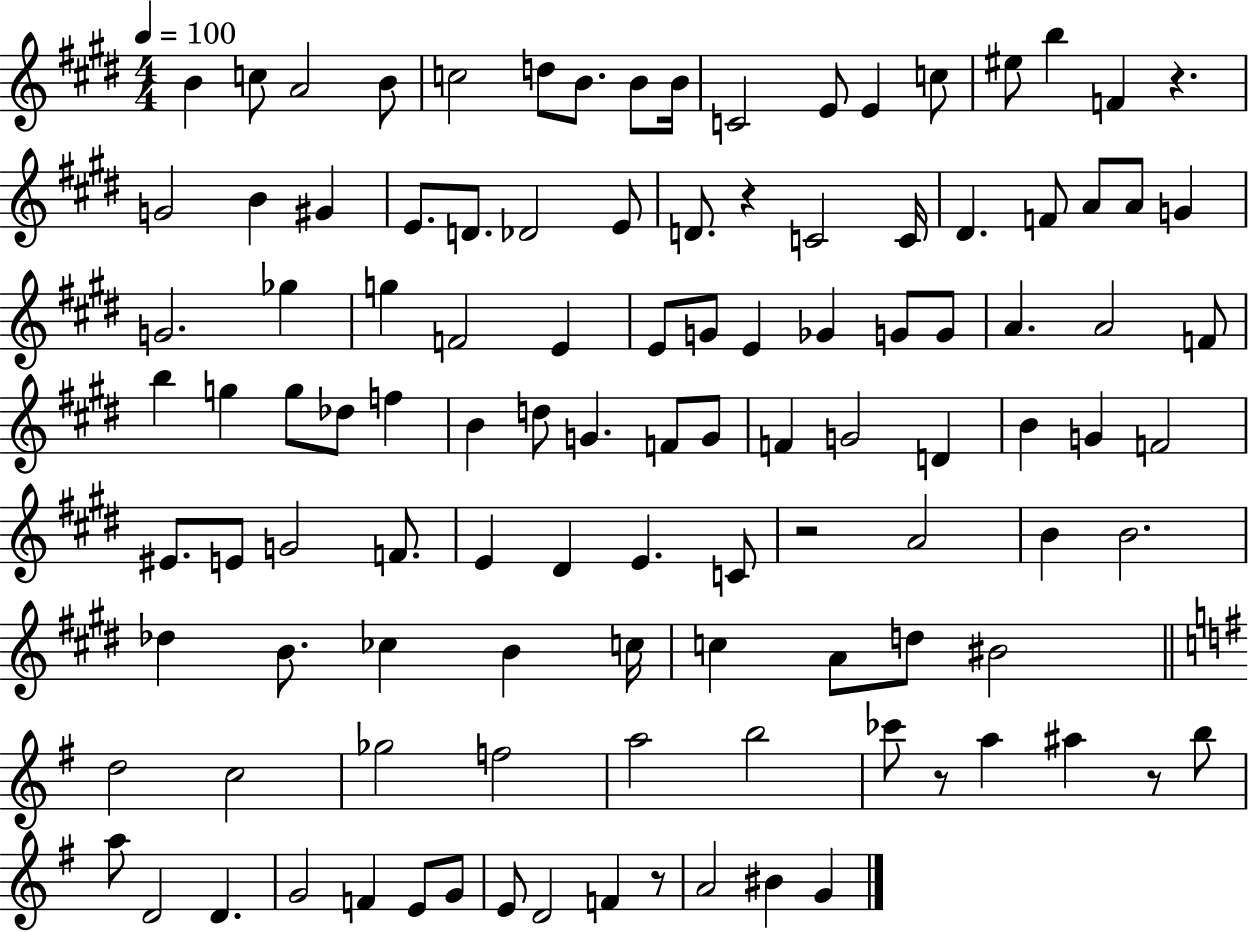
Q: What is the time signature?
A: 4/4